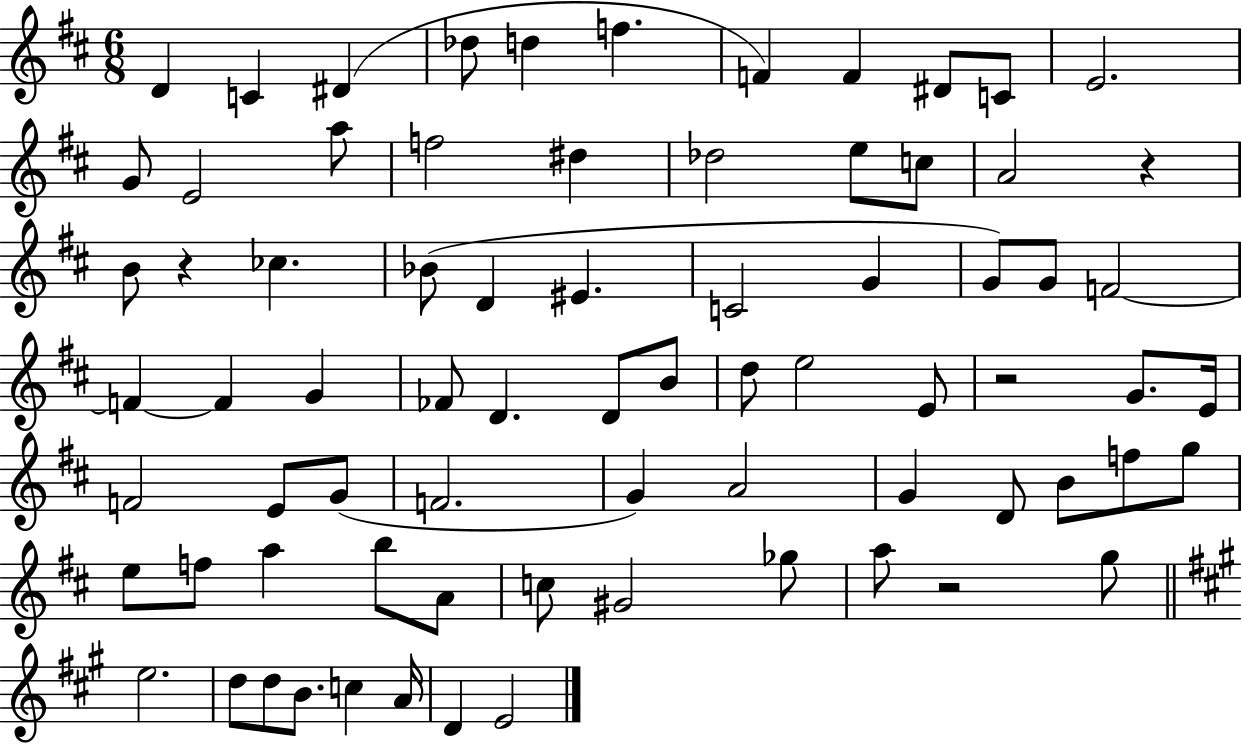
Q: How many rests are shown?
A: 4